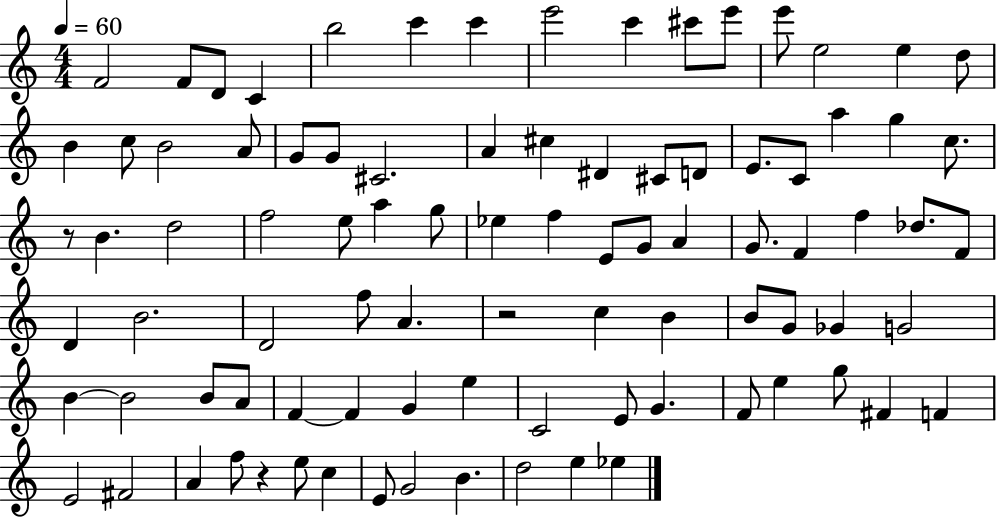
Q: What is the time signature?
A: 4/4